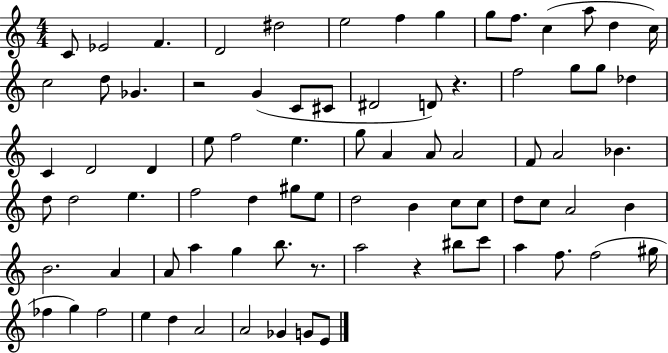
X:1
T:
M:4/4
L:1/8
K:C
C _E4 F3 | D4 ^d4 | e4 f2 g2 | g f3/2 (c2 a d2 c/2) |
c4 d _G3 | z4 (G2 C ^C | ^D4 =D) z3 | f4 g g _d2 |
C2 D4 D2 | e f4 e3 | g A2 A A4 | F A4 _B3 |
d d4 e3 | f4 d2 ^g e | d4 B2 c c | d c A4 B2 |
B6 A2 | A a2 g2 b3/2 z3/2 | a4 z2 ^b c' | a2 f3/2 (f4 ^g/2 |
_f2 g2) _f4 | e2 d2 A4 | A4 _G2 =G E |]